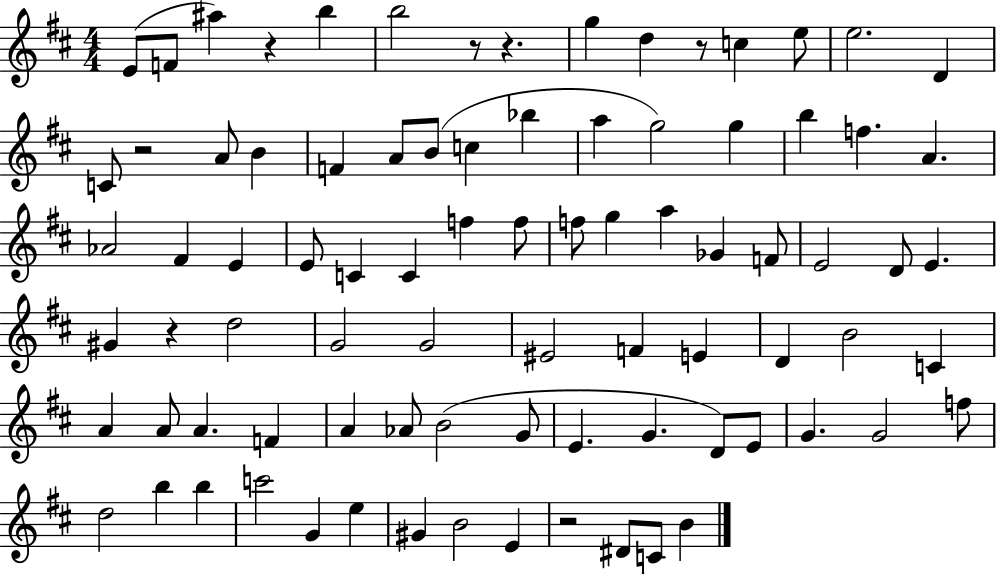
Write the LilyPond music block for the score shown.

{
  \clef treble
  \numericTimeSignature
  \time 4/4
  \key d \major
  e'8( f'8 ais''4) r4 b''4 | b''2 r8 r4. | g''4 d''4 r8 c''4 e''8 | e''2. d'4 | \break c'8 r2 a'8 b'4 | f'4 a'8 b'8( c''4 bes''4 | a''4 g''2) g''4 | b''4 f''4. a'4. | \break aes'2 fis'4 e'4 | e'8 c'4 c'4 f''4 f''8 | f''8 g''4 a''4 ges'4 f'8 | e'2 d'8 e'4. | \break gis'4 r4 d''2 | g'2 g'2 | eis'2 f'4 e'4 | d'4 b'2 c'4 | \break a'4 a'8 a'4. f'4 | a'4 aes'8 b'2( g'8 | e'4. g'4. d'8) e'8 | g'4. g'2 f''8 | \break d''2 b''4 b''4 | c'''2 g'4 e''4 | gis'4 b'2 e'4 | r2 dis'8 c'8 b'4 | \break \bar "|."
}